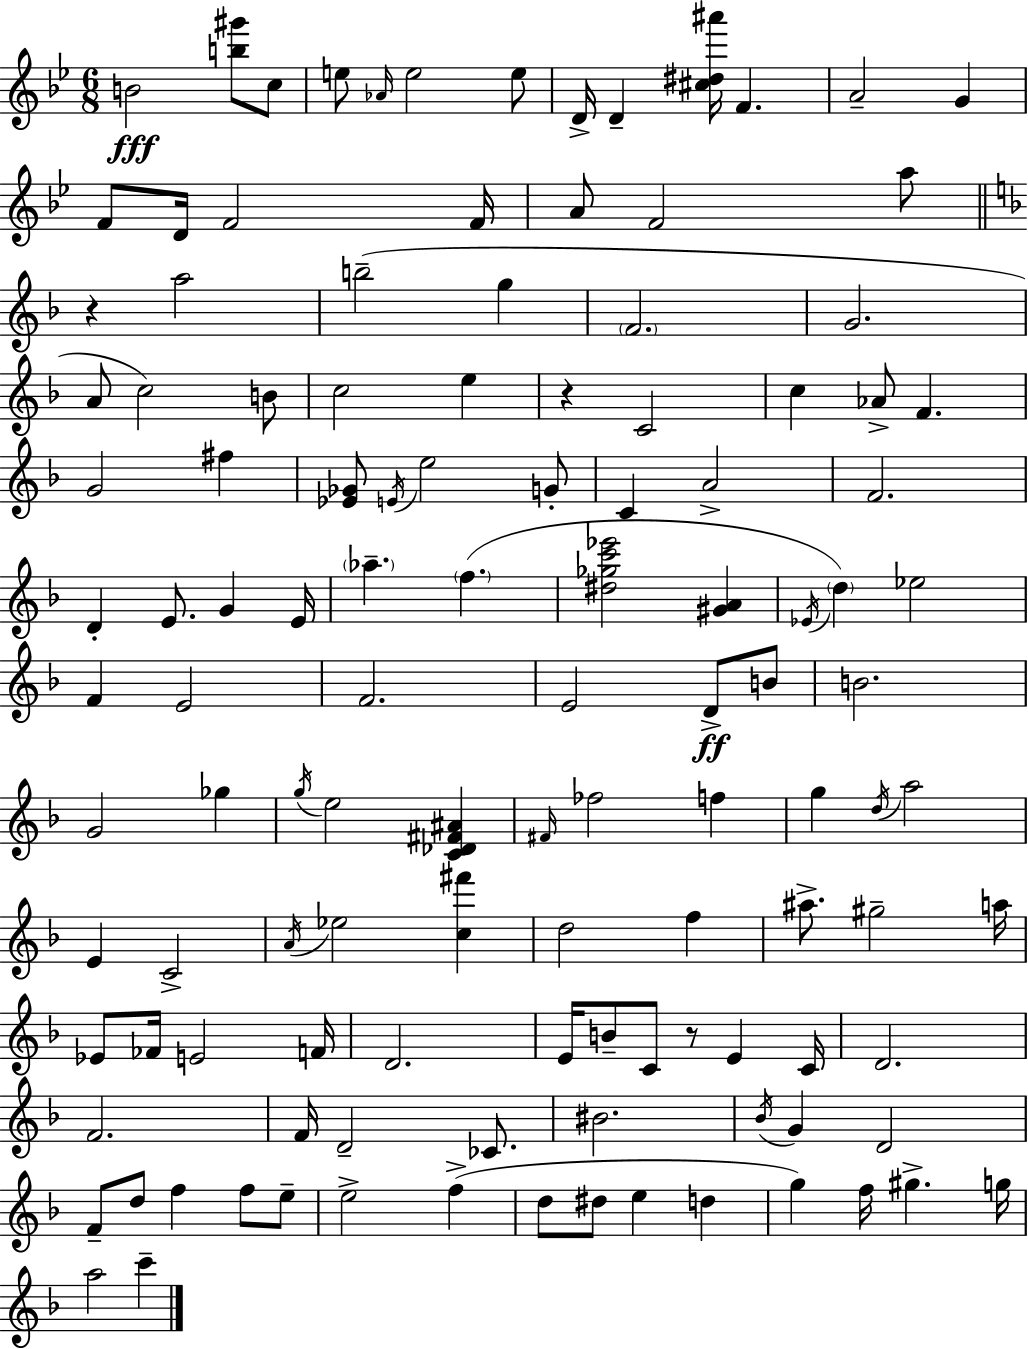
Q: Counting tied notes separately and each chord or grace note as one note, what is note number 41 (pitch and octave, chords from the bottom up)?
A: C4